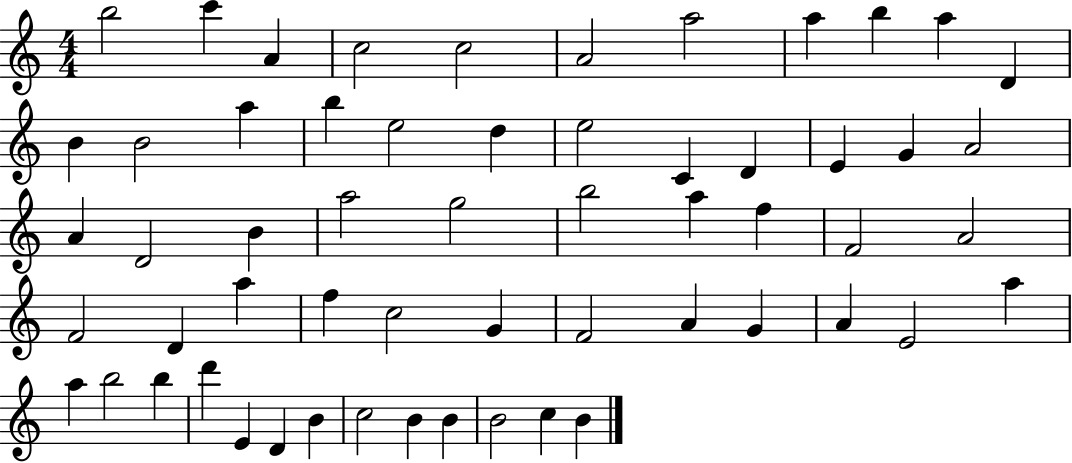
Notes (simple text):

B5/h C6/q A4/q C5/h C5/h A4/h A5/h A5/q B5/q A5/q D4/q B4/q B4/h A5/q B5/q E5/h D5/q E5/h C4/q D4/q E4/q G4/q A4/h A4/q D4/h B4/q A5/h G5/h B5/h A5/q F5/q F4/h A4/h F4/h D4/q A5/q F5/q C5/h G4/q F4/h A4/q G4/q A4/q E4/h A5/q A5/q B5/h B5/q D6/q E4/q D4/q B4/q C5/h B4/q B4/q B4/h C5/q B4/q